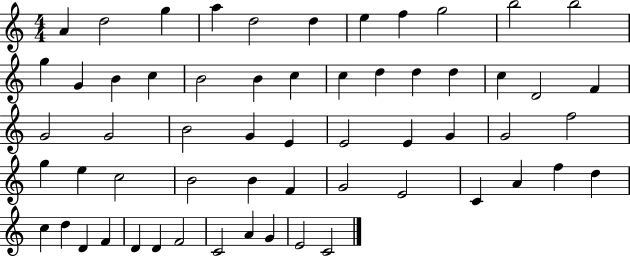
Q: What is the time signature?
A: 4/4